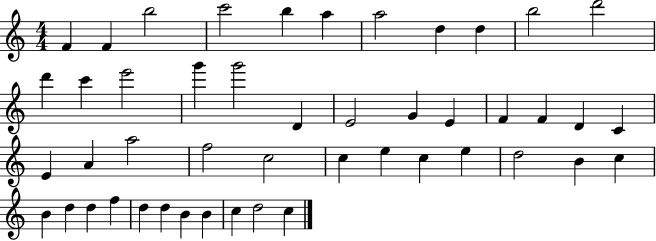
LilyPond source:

{
  \clef treble
  \numericTimeSignature
  \time 4/4
  \key c \major
  f'4 f'4 b''2 | c'''2 b''4 a''4 | a''2 d''4 d''4 | b''2 d'''2 | \break d'''4 c'''4 e'''2 | g'''4 g'''2 d'4 | e'2 g'4 e'4 | f'4 f'4 d'4 c'4 | \break e'4 a'4 a''2 | f''2 c''2 | c''4 e''4 c''4 e''4 | d''2 b'4 c''4 | \break b'4 d''4 d''4 f''4 | d''4 d''4 b'4 b'4 | c''4 d''2 c''4 | \bar "|."
}